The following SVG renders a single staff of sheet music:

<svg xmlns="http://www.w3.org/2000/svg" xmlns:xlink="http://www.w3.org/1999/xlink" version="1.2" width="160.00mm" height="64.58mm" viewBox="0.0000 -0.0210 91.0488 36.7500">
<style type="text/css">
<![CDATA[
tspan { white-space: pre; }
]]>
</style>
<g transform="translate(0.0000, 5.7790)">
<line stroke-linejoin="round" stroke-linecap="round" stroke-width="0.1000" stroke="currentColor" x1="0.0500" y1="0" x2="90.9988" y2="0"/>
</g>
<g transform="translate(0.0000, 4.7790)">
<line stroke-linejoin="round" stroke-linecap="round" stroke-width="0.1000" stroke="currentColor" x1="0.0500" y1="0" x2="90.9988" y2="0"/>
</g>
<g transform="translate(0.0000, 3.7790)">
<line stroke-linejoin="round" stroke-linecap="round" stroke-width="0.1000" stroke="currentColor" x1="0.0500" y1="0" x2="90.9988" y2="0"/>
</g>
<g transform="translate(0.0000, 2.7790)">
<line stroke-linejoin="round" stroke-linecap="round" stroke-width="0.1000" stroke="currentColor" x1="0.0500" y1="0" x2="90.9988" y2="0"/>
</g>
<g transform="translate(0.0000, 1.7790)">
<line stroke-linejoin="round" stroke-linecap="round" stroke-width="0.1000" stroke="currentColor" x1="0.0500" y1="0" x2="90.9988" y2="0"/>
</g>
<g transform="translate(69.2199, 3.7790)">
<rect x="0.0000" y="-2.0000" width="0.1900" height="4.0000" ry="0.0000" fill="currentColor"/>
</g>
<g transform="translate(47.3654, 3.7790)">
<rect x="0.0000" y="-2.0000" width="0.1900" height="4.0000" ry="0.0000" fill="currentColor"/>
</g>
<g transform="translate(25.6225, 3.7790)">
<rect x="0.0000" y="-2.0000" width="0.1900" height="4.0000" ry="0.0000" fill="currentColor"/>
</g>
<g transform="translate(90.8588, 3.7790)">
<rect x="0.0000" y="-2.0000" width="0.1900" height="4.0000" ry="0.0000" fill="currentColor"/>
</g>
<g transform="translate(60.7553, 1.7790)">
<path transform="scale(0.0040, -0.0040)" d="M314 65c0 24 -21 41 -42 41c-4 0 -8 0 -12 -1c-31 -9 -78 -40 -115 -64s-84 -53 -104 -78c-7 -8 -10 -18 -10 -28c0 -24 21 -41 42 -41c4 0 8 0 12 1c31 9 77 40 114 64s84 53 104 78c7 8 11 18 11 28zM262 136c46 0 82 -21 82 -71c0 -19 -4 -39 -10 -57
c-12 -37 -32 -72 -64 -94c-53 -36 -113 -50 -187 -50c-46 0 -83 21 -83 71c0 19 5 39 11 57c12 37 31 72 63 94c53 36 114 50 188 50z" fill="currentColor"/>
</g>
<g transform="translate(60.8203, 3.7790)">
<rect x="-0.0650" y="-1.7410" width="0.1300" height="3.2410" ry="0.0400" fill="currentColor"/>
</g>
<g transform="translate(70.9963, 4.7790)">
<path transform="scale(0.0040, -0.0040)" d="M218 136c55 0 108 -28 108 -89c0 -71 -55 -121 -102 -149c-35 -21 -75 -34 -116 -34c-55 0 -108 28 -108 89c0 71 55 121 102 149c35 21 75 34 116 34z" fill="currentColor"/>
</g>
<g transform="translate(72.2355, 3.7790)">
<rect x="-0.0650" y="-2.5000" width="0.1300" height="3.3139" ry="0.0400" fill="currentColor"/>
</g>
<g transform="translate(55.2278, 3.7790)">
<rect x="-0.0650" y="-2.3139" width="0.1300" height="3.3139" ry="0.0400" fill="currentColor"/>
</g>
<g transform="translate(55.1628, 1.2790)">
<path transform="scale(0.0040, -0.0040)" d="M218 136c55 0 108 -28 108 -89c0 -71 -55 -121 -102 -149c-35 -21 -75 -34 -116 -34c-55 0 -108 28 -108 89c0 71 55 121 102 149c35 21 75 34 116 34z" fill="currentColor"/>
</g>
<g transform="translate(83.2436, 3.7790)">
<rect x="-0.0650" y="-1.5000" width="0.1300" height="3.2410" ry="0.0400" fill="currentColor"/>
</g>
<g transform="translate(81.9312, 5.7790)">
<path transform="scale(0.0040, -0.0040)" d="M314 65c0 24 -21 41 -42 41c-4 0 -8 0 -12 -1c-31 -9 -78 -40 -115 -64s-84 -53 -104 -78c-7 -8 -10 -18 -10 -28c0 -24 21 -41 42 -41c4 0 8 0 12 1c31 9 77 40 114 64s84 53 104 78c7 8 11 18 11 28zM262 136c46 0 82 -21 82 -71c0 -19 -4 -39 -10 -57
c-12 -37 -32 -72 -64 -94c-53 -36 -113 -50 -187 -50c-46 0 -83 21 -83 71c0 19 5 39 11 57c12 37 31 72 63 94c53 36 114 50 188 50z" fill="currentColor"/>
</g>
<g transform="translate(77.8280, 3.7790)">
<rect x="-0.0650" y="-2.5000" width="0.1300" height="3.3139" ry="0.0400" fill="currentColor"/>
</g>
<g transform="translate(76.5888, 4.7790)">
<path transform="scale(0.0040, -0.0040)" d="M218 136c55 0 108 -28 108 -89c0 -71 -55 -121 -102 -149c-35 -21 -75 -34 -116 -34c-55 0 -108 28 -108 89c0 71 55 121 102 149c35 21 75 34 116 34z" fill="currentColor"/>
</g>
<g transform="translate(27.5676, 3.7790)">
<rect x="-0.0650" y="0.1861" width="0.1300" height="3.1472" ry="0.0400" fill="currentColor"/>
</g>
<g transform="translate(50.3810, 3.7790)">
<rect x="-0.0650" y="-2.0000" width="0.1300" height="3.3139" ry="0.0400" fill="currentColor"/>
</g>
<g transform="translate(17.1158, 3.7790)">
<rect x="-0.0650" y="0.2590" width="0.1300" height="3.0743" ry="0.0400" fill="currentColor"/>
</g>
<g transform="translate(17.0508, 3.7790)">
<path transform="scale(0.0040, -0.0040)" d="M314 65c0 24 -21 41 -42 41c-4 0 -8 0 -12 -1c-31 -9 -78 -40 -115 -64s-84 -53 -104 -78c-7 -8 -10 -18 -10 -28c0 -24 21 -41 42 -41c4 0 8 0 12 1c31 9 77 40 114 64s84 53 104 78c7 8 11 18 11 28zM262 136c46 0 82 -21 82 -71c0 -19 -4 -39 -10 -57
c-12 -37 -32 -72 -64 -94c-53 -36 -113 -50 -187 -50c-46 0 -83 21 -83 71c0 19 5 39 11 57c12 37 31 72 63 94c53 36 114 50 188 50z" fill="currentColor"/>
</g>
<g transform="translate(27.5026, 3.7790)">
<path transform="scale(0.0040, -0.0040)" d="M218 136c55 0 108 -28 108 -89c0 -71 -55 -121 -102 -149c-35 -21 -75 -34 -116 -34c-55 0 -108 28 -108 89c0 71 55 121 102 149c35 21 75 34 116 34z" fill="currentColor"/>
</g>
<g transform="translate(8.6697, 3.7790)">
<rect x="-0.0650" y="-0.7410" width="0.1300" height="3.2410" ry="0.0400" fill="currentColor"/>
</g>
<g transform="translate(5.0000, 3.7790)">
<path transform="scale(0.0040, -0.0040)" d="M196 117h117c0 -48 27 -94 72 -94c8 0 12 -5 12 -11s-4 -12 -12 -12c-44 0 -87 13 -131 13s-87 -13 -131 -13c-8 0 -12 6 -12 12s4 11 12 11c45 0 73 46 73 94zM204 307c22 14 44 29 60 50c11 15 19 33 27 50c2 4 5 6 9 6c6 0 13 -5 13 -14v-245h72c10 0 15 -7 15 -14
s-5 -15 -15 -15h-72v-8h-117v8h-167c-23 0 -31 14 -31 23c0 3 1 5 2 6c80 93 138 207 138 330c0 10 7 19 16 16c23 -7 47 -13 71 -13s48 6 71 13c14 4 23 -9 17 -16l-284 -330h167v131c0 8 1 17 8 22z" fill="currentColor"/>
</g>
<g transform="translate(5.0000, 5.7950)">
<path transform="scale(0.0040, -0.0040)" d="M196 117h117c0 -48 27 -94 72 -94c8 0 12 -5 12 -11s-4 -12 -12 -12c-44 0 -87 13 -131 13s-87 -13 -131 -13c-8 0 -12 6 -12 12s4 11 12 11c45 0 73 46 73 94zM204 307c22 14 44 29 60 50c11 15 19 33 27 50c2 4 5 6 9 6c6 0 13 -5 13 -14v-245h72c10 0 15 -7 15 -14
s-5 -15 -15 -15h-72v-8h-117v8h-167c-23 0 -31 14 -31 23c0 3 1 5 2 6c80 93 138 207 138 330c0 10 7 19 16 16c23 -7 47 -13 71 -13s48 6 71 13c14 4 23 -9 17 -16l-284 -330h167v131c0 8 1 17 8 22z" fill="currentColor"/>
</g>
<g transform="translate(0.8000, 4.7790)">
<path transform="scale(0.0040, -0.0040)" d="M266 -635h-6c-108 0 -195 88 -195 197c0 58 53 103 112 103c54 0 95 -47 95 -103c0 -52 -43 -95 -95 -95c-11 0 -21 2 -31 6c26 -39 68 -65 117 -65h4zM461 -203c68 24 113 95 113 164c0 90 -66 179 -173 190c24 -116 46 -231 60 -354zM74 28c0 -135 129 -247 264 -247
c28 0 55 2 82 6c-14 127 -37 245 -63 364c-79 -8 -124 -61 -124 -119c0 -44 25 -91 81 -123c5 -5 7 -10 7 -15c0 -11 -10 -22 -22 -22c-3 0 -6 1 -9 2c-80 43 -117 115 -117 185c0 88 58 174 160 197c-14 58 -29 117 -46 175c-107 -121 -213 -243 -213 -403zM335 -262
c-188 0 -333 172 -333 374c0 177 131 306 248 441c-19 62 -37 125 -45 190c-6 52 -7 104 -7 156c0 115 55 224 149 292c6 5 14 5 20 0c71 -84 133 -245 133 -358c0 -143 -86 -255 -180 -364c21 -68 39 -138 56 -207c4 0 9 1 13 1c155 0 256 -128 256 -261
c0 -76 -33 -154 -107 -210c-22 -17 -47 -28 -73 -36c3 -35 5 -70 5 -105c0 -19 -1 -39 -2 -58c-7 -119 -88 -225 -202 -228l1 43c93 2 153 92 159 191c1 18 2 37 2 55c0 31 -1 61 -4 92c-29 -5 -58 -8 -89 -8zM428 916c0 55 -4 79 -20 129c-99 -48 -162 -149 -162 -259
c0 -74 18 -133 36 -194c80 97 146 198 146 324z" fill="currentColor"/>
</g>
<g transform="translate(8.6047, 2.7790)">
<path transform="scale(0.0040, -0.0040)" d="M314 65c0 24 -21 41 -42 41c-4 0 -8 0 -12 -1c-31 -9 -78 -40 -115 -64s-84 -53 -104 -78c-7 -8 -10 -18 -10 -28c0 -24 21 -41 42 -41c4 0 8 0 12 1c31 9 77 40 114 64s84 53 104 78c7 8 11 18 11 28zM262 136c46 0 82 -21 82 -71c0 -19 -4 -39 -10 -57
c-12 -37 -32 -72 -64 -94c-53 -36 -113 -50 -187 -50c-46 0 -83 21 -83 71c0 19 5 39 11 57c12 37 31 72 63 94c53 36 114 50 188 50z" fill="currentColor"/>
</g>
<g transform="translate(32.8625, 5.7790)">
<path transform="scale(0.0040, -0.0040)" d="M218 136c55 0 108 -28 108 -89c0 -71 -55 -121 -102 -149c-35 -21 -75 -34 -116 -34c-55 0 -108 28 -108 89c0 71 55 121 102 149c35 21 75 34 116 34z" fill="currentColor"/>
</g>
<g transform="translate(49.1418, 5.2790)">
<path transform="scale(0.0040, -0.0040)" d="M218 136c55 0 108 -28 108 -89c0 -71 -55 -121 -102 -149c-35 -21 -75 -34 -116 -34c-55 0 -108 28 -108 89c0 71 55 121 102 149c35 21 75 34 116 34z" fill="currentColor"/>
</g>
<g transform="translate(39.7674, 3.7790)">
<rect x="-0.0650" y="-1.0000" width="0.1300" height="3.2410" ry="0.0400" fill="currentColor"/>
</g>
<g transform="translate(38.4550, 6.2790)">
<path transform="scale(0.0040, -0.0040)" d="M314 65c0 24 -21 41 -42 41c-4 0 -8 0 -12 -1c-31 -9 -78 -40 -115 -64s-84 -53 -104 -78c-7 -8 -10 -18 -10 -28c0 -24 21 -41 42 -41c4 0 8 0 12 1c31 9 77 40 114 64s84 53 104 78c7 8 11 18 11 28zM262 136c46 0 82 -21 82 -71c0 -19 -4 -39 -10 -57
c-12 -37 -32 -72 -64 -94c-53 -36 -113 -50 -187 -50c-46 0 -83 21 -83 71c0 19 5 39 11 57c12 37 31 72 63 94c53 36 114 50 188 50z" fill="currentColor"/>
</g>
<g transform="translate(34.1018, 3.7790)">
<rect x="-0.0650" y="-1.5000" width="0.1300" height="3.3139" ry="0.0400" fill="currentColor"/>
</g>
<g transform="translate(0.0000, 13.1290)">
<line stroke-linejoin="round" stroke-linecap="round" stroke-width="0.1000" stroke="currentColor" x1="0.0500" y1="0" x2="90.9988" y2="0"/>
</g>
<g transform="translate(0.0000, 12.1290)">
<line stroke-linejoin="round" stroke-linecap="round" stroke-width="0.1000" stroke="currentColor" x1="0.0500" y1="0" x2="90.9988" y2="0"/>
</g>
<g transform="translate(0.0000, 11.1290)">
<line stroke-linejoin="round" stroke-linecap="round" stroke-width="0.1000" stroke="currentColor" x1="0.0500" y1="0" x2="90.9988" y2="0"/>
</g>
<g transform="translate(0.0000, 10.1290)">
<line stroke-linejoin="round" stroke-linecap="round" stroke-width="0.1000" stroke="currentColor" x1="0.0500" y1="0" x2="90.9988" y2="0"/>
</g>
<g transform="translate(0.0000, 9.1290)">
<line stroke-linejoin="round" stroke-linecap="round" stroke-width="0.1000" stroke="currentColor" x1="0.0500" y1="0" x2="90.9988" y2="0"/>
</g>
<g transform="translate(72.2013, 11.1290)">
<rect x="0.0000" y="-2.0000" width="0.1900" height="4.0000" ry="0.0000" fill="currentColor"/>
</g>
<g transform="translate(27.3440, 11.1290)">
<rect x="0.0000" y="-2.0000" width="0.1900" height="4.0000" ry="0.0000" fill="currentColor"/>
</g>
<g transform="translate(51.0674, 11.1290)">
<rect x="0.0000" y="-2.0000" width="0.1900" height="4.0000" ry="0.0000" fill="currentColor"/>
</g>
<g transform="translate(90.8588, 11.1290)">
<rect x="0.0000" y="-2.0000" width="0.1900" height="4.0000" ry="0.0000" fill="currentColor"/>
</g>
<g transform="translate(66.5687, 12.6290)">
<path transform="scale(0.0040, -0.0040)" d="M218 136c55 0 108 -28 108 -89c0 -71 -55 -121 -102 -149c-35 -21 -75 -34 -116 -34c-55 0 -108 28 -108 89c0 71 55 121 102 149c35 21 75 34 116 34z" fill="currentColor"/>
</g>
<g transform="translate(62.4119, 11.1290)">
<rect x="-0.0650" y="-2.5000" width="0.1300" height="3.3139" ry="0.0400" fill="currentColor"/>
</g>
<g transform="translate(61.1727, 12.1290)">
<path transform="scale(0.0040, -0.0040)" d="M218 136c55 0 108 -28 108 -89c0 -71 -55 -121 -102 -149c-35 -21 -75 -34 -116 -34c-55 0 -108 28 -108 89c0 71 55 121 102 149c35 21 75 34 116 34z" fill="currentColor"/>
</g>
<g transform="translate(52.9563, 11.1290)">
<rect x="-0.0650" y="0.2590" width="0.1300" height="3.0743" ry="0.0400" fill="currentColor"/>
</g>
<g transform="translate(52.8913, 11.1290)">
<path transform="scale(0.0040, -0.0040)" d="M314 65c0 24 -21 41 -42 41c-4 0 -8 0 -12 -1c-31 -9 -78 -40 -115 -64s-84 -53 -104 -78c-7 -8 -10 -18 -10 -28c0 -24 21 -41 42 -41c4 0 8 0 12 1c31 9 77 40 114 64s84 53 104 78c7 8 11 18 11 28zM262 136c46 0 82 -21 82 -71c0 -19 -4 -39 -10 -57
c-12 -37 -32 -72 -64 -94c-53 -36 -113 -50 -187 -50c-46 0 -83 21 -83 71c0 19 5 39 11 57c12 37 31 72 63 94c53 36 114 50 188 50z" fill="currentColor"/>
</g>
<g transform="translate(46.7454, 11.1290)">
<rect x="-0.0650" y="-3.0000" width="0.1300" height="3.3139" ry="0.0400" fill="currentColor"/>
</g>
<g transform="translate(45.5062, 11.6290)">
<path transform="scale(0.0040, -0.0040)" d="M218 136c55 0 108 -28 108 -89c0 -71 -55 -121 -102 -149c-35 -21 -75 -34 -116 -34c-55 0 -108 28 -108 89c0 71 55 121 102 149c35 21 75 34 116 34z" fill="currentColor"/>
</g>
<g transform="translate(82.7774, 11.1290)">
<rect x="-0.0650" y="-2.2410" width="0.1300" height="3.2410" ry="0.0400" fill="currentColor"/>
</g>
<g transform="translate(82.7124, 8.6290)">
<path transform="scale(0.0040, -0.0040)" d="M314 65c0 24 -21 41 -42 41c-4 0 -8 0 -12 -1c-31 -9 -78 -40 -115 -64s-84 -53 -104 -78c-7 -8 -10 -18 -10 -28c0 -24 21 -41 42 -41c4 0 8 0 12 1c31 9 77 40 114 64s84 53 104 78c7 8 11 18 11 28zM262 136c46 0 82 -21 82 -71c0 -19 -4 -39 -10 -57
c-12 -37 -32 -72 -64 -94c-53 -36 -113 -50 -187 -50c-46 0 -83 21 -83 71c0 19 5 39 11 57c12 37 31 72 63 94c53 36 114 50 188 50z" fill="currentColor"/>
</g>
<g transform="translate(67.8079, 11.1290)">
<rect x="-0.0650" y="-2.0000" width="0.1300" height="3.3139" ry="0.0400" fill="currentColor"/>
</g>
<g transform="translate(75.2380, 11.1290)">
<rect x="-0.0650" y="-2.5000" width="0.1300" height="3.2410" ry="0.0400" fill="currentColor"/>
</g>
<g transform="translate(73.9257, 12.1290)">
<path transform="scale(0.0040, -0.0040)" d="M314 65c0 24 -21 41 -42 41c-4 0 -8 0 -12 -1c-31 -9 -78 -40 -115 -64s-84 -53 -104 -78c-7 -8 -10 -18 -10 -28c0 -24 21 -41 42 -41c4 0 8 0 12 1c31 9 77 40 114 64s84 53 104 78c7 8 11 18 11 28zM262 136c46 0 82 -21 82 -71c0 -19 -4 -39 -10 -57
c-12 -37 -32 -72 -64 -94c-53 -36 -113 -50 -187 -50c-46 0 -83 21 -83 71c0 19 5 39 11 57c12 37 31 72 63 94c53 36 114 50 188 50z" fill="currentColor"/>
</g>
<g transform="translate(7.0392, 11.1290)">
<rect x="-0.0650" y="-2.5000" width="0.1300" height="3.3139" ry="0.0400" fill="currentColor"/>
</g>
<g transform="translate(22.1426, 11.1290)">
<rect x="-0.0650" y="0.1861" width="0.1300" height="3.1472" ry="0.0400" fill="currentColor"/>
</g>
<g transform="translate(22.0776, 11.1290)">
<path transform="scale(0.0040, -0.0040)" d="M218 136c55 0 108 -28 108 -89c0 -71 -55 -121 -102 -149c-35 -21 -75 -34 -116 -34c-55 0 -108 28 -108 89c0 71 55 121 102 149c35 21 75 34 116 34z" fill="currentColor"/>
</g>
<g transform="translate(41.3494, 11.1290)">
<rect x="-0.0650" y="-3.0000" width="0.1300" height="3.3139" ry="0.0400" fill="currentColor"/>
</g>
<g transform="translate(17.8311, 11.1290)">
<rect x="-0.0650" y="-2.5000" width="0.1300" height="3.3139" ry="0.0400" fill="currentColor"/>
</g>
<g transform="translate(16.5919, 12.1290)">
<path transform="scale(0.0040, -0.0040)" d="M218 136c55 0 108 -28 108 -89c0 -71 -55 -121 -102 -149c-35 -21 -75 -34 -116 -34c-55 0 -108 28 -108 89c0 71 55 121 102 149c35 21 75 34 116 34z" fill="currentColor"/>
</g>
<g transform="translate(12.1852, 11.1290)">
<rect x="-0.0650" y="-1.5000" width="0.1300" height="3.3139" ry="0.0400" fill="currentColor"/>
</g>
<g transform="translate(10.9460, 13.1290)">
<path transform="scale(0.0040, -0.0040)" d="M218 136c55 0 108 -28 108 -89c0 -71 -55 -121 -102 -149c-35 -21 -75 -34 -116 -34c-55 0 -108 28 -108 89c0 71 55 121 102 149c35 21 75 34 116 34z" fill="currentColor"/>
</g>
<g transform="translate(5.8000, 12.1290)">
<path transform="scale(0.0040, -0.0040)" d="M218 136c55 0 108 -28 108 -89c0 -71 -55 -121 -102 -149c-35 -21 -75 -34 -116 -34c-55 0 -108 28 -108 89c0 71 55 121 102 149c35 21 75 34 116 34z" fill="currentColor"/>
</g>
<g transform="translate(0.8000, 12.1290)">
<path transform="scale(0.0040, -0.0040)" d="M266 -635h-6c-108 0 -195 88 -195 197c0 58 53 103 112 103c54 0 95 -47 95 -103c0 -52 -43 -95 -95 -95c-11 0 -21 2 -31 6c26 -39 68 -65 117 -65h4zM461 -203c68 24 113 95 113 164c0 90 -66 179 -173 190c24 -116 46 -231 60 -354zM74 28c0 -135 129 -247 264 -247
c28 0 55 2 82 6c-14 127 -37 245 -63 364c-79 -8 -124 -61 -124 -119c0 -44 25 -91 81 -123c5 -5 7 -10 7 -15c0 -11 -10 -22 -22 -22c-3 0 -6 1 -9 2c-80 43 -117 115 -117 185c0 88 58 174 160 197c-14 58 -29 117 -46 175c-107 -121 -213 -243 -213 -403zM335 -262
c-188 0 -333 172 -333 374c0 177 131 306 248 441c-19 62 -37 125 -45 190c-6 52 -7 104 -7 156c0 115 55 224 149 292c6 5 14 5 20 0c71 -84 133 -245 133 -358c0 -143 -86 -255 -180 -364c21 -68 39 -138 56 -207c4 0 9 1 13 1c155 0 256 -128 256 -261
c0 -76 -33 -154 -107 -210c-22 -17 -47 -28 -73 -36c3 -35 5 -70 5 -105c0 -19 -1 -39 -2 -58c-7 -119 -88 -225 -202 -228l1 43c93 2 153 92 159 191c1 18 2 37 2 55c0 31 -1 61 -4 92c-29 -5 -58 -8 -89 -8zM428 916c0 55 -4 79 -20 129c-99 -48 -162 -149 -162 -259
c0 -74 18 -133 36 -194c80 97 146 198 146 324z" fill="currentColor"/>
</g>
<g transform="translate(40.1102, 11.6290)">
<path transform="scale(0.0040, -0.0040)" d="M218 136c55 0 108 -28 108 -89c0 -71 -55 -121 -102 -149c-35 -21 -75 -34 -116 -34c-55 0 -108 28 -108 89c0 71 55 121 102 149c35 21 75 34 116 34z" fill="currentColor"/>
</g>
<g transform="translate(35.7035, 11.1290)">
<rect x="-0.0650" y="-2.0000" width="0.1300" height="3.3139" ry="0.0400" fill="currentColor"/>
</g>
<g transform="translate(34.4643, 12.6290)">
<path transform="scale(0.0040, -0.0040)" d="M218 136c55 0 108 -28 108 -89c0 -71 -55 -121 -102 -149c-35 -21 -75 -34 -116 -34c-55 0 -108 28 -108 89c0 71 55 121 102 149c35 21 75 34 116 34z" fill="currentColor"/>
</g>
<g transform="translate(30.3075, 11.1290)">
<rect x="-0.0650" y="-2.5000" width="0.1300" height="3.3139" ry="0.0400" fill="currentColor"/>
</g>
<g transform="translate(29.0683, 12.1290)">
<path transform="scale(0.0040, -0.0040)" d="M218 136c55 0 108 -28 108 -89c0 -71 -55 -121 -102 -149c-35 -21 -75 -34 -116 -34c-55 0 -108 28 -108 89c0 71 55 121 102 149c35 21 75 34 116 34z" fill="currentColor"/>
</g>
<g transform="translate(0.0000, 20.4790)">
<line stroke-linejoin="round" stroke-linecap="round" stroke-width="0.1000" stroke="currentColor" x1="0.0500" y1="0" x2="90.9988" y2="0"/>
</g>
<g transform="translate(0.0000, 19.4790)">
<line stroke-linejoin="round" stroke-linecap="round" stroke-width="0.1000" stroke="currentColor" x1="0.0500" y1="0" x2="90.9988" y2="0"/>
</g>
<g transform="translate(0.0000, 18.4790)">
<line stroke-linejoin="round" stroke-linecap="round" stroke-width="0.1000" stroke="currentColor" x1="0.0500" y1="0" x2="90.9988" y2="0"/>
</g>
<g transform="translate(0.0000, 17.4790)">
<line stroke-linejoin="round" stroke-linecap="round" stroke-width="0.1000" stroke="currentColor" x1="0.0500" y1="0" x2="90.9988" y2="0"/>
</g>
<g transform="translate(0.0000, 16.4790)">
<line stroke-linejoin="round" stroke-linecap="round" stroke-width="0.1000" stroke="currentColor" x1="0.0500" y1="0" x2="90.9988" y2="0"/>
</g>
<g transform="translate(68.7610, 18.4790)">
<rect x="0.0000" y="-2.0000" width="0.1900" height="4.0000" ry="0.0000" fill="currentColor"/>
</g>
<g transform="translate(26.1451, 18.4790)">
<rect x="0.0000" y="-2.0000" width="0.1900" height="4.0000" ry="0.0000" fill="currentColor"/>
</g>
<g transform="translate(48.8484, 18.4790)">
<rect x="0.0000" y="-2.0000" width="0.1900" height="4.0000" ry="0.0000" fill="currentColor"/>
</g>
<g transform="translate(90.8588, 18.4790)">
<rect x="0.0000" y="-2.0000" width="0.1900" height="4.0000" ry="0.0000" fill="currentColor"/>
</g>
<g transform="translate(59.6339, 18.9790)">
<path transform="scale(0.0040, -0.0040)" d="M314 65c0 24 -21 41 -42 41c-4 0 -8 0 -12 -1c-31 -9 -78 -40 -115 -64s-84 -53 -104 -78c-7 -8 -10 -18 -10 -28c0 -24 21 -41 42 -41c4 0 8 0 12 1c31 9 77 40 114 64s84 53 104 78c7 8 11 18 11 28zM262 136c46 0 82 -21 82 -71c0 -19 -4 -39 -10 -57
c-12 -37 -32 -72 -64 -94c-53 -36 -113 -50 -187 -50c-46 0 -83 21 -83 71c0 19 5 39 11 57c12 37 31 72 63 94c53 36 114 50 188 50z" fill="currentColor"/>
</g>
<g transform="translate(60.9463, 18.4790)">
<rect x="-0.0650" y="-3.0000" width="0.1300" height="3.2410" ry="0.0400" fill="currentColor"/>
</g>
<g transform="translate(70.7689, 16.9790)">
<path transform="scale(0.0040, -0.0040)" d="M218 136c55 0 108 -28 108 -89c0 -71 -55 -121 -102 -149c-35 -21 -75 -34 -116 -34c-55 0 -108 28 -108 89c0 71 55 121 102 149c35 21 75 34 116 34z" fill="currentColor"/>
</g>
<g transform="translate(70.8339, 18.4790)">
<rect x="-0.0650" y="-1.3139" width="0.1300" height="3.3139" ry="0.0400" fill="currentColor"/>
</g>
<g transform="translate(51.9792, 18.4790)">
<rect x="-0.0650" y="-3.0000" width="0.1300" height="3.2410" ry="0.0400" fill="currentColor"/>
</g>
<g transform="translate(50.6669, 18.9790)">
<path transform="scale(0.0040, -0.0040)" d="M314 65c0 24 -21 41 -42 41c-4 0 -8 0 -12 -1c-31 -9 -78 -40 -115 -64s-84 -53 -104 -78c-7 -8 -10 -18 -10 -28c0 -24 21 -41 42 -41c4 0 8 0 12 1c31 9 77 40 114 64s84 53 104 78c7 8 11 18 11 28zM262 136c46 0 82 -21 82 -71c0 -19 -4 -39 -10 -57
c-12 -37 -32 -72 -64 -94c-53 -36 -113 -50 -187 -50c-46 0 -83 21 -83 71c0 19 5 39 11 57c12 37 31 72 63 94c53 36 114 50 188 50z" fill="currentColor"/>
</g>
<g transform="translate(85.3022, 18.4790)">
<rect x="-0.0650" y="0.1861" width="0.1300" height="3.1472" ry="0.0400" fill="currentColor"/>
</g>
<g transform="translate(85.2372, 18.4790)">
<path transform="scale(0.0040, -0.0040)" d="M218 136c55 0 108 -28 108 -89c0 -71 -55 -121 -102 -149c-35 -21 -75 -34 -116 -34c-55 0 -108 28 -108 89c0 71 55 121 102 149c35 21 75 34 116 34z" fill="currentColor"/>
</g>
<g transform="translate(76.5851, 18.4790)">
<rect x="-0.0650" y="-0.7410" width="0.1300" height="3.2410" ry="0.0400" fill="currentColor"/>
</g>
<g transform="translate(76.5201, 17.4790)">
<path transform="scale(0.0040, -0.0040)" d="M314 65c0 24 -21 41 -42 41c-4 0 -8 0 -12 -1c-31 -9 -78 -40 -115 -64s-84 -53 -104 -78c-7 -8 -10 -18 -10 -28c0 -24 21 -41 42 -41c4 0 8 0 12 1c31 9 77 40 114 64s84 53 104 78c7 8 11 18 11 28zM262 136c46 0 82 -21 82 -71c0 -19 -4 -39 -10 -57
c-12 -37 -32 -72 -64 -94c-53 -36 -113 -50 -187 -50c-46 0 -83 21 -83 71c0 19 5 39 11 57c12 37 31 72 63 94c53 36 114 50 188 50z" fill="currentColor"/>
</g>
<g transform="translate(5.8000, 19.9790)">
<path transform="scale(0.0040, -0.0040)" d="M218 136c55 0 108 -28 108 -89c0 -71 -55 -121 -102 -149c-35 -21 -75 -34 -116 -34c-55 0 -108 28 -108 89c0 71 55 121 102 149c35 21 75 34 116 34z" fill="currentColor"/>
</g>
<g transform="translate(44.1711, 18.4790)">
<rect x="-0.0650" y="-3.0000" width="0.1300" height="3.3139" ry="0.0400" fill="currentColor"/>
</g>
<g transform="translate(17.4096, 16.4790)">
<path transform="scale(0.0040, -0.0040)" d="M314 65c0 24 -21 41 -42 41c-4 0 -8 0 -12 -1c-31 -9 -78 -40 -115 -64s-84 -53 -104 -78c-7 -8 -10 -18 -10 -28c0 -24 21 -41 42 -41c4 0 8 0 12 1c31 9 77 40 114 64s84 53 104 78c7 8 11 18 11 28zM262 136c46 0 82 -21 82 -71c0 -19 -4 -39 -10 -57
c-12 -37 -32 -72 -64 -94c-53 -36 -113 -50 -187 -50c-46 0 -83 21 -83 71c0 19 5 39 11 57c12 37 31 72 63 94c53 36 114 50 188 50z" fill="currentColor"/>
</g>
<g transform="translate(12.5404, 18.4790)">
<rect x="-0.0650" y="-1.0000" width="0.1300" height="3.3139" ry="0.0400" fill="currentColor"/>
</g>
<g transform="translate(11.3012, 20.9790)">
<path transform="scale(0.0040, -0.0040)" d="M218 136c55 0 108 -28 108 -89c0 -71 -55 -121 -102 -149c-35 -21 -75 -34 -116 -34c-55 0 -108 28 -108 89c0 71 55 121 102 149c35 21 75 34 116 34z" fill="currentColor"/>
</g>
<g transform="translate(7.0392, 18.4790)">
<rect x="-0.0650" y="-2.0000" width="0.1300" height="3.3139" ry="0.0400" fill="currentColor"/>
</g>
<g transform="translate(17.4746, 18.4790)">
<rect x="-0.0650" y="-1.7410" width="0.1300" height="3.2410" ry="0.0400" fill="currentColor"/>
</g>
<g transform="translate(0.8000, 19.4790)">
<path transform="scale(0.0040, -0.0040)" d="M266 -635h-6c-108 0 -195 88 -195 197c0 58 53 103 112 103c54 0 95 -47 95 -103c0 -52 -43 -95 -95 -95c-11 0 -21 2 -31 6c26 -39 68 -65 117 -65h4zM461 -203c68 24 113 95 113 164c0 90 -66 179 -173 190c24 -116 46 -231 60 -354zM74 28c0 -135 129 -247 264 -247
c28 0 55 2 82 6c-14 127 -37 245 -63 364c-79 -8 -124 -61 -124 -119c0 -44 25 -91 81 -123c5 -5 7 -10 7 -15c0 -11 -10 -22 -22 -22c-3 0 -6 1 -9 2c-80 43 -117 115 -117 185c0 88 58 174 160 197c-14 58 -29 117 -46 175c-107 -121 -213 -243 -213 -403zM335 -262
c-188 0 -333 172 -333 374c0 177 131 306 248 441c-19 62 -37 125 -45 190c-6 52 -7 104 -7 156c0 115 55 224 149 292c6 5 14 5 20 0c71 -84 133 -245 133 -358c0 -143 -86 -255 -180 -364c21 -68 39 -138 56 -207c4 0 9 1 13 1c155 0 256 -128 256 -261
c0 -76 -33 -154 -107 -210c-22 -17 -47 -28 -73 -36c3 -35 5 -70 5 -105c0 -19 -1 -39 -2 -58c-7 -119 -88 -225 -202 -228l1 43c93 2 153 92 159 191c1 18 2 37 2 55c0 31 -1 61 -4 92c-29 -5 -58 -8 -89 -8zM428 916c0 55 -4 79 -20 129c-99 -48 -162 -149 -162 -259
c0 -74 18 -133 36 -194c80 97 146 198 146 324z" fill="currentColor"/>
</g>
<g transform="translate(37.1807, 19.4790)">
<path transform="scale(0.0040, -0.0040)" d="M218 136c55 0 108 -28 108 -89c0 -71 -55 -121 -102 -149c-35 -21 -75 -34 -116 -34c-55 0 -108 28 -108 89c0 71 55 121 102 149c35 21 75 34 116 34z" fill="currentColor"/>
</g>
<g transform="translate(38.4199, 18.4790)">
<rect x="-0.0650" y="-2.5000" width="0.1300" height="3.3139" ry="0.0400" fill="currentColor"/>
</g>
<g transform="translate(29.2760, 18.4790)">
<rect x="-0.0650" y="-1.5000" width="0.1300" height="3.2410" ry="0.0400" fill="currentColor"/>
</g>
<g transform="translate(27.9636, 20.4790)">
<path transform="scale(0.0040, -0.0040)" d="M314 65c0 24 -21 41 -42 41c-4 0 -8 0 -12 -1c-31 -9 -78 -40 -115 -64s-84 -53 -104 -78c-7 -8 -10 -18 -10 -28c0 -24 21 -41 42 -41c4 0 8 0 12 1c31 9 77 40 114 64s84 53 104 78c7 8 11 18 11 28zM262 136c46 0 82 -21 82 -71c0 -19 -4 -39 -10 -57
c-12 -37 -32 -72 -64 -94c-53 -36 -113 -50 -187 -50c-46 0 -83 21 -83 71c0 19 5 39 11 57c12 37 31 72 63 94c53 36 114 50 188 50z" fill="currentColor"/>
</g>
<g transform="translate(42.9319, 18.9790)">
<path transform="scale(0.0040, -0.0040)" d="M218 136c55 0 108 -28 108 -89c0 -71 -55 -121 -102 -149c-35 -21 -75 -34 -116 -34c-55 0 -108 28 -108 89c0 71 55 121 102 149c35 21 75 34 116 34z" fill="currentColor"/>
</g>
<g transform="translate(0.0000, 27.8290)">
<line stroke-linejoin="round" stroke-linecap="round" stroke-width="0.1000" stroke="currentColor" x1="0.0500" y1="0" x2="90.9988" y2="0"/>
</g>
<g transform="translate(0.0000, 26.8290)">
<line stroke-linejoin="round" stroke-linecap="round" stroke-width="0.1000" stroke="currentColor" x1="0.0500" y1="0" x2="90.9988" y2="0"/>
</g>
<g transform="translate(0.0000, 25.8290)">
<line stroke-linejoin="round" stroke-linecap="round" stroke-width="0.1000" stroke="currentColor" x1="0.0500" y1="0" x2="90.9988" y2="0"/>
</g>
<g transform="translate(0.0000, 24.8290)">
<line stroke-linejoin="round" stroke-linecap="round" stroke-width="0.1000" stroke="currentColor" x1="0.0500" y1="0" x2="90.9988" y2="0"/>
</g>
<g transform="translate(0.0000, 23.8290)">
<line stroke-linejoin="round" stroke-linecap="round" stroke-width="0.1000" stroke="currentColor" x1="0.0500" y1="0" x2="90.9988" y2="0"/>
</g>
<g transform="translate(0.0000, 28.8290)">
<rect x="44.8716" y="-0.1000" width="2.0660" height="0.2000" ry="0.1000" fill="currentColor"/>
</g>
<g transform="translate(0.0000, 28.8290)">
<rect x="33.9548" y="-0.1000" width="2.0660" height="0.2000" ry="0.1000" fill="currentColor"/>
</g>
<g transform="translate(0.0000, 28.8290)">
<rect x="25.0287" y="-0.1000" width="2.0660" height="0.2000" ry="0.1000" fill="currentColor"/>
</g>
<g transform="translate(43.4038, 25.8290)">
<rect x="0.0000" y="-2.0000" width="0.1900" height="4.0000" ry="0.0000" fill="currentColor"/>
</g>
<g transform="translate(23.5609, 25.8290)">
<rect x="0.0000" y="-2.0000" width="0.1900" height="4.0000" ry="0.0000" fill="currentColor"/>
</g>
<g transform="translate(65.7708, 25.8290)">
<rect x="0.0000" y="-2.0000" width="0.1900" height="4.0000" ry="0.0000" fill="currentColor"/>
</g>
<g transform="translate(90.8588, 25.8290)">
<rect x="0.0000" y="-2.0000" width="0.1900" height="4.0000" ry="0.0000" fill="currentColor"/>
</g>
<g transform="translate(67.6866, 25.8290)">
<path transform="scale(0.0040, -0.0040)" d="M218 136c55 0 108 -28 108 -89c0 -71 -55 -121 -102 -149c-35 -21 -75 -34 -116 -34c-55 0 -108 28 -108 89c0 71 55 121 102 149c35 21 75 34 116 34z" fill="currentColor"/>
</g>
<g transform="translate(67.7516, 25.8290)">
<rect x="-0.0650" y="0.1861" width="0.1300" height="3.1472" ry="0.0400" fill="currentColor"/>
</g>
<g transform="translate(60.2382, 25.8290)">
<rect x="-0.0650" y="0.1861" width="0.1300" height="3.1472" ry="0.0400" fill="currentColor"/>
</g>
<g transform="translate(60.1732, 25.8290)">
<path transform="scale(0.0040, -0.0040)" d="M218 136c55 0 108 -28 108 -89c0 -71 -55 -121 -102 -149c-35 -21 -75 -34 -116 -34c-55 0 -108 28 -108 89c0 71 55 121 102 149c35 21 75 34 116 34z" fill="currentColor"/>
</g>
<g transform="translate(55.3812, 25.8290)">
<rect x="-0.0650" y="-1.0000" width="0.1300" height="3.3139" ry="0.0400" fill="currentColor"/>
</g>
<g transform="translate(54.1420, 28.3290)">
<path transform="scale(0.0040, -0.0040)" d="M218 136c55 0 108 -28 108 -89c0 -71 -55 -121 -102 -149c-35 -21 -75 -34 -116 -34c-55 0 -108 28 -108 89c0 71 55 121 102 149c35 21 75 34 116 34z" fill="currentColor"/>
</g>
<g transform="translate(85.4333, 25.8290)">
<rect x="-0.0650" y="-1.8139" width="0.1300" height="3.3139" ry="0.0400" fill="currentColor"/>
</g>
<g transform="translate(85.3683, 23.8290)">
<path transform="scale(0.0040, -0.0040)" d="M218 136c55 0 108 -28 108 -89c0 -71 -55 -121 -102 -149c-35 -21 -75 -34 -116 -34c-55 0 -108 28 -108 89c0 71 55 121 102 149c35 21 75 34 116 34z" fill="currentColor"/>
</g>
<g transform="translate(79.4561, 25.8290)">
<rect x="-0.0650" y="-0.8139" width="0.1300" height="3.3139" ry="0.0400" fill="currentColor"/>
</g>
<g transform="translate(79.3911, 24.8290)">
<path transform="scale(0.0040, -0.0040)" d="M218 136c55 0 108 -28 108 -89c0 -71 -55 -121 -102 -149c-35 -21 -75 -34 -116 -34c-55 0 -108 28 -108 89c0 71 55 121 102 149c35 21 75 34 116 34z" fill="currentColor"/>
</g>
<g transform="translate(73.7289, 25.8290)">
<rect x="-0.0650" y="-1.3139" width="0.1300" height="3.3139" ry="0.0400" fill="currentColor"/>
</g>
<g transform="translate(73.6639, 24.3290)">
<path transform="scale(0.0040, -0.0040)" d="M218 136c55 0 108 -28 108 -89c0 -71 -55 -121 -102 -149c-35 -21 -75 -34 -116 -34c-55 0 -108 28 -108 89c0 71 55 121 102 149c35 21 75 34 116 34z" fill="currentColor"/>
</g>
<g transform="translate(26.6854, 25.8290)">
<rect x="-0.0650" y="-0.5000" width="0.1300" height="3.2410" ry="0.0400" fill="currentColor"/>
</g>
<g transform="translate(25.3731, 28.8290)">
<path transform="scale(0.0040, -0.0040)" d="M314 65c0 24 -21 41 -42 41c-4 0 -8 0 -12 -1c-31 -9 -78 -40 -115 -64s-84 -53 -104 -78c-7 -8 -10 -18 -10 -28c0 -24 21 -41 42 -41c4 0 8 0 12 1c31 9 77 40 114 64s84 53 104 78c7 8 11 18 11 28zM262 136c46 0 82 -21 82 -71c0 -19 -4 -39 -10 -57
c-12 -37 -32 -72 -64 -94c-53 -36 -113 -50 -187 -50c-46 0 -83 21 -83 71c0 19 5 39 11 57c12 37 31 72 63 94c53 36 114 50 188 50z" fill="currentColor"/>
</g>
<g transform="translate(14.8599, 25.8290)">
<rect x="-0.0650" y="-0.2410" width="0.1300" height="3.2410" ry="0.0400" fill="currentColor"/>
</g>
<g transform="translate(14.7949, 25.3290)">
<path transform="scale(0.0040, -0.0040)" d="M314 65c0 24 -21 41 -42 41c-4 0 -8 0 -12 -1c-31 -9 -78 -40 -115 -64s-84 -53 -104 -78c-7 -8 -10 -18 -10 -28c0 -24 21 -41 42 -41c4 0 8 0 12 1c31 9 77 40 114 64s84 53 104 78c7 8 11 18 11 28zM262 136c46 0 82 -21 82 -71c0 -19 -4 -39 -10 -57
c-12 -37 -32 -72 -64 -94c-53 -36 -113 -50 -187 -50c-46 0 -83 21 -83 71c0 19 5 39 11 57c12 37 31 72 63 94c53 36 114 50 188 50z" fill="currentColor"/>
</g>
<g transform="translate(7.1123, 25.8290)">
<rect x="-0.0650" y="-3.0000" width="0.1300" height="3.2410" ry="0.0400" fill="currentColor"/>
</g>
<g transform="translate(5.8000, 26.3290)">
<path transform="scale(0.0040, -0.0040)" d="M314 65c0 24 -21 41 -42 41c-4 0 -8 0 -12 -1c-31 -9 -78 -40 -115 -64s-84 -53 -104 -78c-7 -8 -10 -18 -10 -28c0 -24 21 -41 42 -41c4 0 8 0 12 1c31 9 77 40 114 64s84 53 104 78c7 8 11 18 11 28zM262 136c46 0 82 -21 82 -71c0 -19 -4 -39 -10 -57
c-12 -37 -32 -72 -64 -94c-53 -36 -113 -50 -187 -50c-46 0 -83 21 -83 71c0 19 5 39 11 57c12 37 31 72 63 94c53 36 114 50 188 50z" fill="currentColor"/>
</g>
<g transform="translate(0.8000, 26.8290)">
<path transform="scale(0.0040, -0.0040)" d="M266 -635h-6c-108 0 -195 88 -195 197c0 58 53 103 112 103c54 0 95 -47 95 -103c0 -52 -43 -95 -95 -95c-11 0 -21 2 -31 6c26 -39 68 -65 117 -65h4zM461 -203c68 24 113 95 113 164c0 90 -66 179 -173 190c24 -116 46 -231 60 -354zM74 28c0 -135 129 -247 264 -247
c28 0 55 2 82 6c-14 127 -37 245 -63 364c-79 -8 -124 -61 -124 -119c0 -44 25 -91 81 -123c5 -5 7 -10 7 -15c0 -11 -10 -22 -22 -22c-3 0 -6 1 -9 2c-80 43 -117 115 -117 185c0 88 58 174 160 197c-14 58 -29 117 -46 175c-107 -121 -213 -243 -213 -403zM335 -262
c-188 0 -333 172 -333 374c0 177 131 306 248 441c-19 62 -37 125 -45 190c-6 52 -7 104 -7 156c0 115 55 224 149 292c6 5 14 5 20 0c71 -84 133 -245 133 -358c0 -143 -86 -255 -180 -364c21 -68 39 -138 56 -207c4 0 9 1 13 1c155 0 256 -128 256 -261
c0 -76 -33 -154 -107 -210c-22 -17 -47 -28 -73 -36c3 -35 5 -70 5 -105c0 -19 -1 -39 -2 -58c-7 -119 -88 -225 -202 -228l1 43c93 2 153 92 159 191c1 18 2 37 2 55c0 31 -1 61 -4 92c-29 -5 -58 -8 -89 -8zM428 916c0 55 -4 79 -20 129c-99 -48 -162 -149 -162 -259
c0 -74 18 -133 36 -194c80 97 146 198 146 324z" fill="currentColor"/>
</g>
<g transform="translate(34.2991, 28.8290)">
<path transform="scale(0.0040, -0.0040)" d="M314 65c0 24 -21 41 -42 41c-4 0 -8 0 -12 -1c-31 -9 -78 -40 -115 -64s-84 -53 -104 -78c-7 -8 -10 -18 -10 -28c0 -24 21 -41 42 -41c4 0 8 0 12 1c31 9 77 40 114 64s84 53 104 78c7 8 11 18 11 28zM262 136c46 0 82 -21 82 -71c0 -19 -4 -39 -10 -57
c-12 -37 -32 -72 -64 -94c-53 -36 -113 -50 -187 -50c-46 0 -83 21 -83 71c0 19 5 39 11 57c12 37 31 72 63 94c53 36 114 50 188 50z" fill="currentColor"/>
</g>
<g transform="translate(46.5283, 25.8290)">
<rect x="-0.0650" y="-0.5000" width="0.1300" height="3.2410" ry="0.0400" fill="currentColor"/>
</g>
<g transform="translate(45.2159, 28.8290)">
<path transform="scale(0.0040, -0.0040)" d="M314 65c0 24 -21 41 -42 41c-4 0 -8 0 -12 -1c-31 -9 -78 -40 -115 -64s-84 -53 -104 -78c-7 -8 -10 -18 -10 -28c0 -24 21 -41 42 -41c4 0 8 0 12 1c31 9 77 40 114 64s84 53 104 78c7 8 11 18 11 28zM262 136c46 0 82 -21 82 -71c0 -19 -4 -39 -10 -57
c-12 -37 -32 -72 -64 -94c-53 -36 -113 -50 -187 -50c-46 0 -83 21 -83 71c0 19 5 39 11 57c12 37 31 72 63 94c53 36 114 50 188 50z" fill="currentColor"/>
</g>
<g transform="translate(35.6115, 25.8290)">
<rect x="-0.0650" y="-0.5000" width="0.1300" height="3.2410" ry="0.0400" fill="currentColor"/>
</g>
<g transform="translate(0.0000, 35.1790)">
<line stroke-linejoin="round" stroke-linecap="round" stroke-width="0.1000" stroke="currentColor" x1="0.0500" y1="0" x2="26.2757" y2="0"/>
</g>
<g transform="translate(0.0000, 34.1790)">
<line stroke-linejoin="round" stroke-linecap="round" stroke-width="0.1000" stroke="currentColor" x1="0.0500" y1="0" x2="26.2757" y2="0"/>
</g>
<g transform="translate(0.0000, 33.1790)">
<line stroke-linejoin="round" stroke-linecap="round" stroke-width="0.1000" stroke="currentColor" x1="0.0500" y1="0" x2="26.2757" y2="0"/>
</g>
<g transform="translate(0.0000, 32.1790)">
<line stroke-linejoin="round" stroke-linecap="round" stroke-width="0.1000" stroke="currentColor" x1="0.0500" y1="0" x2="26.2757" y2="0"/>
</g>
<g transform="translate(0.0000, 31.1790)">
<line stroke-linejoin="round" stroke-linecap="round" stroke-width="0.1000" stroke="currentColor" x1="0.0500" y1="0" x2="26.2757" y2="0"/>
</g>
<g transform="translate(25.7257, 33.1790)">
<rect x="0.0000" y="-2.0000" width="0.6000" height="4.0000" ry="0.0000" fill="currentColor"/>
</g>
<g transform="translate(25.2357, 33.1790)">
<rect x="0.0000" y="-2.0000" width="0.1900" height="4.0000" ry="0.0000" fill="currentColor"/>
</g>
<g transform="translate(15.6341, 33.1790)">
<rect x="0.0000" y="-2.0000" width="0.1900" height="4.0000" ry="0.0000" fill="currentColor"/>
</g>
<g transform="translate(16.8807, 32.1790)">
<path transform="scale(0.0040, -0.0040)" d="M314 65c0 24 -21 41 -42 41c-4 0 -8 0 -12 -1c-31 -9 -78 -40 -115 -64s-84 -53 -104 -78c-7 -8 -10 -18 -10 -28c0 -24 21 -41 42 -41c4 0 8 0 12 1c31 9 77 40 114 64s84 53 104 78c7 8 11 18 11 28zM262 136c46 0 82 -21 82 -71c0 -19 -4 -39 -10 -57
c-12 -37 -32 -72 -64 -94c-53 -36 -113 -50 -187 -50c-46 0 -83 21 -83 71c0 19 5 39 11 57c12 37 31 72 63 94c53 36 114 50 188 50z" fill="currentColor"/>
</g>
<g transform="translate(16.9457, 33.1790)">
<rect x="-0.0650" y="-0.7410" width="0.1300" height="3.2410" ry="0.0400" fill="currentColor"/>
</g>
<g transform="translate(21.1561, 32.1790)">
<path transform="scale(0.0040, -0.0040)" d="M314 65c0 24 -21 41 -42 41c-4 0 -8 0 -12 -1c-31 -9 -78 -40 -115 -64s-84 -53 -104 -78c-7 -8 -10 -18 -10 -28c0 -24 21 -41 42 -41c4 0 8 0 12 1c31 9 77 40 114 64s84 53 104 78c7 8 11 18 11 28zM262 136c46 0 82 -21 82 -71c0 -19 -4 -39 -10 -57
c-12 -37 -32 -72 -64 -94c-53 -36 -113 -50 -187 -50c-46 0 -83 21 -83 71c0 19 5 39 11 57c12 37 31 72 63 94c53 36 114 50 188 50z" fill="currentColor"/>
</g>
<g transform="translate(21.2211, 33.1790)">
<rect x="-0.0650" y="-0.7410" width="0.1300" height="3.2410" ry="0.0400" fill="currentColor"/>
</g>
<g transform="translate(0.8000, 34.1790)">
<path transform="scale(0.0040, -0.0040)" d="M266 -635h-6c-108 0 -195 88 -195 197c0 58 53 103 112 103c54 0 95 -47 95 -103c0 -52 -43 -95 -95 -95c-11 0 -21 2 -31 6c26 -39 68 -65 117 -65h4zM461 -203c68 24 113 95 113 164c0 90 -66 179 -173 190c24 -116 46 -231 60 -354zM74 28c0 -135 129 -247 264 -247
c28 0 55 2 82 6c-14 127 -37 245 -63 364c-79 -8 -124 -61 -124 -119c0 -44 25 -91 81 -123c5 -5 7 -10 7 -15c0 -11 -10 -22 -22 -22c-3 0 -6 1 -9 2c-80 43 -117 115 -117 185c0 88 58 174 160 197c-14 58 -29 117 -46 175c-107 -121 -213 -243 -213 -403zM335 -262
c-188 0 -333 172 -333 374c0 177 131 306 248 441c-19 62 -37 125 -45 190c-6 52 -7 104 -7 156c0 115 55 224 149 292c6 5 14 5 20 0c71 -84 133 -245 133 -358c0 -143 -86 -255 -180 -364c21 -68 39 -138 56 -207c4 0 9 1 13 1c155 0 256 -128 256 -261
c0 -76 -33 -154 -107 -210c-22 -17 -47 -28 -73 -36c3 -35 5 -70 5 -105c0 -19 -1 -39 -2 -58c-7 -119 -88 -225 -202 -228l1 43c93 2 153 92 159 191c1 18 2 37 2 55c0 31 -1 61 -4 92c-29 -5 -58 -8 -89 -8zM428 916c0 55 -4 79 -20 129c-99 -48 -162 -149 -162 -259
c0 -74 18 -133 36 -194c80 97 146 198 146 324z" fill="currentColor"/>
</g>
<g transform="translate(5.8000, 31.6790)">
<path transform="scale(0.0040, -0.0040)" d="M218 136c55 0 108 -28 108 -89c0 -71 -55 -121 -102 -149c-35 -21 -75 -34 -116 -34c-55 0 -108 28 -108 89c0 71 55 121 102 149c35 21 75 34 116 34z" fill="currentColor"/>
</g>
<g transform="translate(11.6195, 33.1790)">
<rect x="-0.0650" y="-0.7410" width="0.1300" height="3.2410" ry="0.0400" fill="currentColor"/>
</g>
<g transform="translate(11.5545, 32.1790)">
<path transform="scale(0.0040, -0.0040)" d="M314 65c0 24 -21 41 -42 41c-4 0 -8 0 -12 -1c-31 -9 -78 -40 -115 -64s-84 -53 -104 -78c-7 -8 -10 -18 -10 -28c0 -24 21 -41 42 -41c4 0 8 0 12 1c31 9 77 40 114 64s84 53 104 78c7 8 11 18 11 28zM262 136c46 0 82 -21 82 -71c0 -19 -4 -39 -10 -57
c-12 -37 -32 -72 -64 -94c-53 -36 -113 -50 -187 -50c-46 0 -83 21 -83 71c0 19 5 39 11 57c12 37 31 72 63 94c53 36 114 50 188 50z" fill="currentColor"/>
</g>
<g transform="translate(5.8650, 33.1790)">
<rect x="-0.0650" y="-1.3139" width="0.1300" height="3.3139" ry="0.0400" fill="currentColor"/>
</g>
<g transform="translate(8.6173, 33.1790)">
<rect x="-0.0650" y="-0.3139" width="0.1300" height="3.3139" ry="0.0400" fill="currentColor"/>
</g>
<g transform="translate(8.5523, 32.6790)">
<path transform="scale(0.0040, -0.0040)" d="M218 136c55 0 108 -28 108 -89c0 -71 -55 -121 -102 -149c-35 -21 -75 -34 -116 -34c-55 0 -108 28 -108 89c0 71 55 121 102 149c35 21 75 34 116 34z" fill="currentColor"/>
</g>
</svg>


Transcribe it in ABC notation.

X:1
T:
M:4/4
L:1/8
K:C
d4 B4 | B2 E2 D4 | F2 g2 f4 | G2 G2 E4 |
G2 E2 G2 B2 | G2 F2 A2 A2 | B4 G2 F2 | G4 g4 |
F2 D2 f4 | E4 G2 A2 | A4 A4 | e2 d4 B2 |
A4 c4 | C4 C4 | C4 D2 B2 | B2 e2 d2 f2 |
e2 c2 d4 | d4 d4 |]